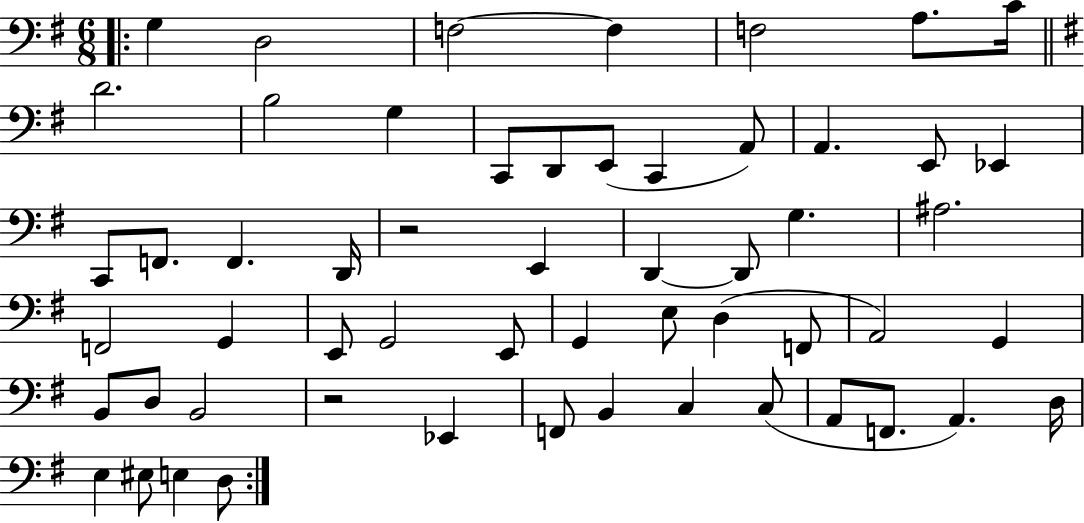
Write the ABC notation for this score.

X:1
T:
M:6/8
L:1/8
K:G clef=bass
|: G,2 D,4 | =F,4- =F,2 | =F,4 A,3/2 C/2 ||
K:G clef=bass
D6 | B,4 G,2 | C,, D,, (E,, C,,2 A,,) | A,,3 E,, _E,,2 |
C,, =F,,3/2 =F,,3 D,,/2 | z4 E,,2 | D,,2- D,, G,3 | ^A,6 |
=F,,4 G,,2 | E,, G,,4 E,, | G,,2 E, (D,2 =F,, | A,,4) G,,2 |
B,, D, B,,4 | z4 _E,,2 | =F,, B,,2 C,2 (C, | A,, =F,,3/2 A,,3) D,/2 |
E,2 ^E, =E,2 D, :|